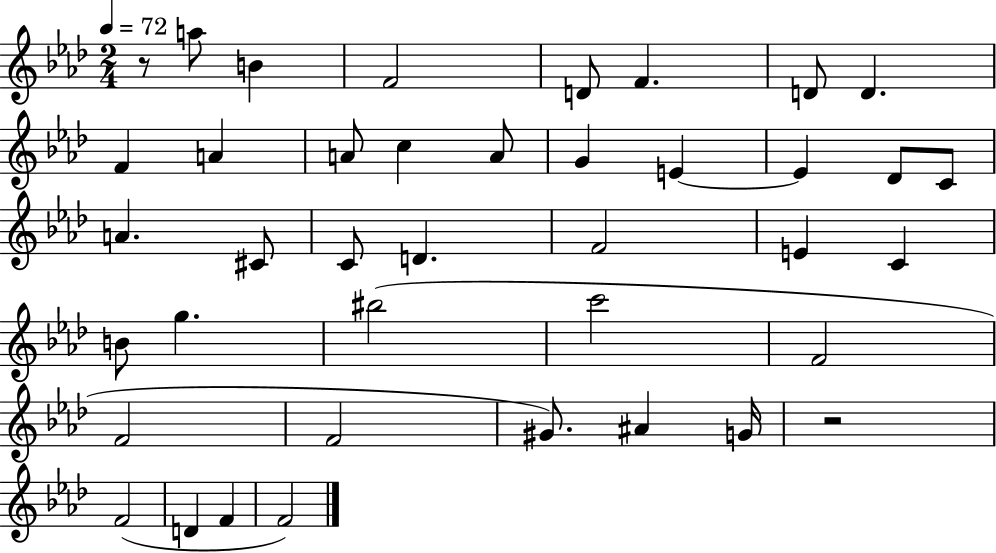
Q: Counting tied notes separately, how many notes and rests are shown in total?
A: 40